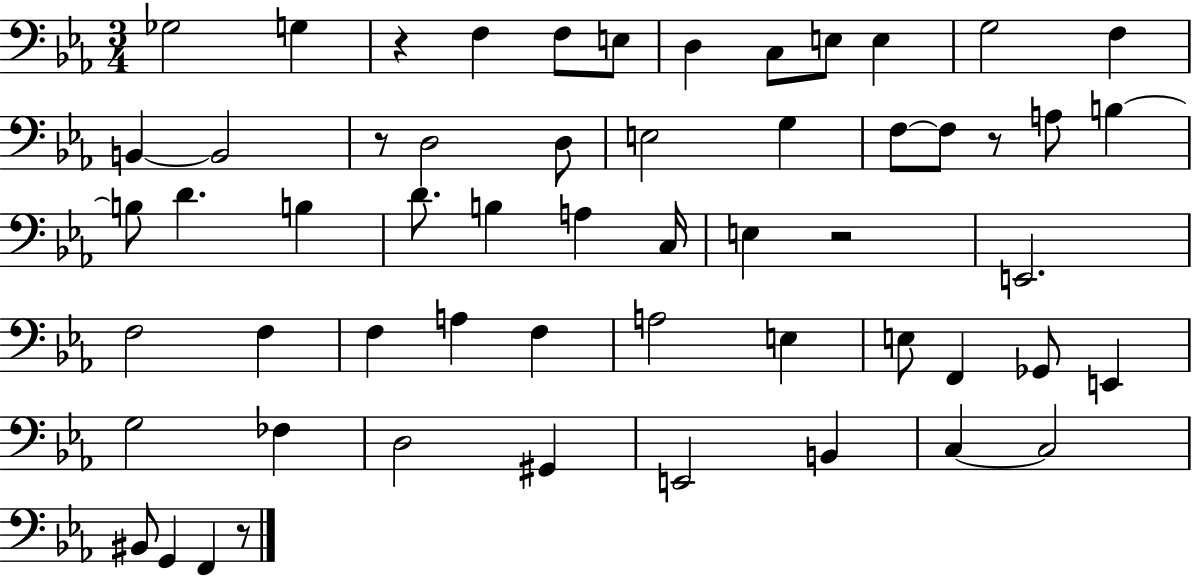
{
  \clef bass
  \numericTimeSignature
  \time 3/4
  \key ees \major
  ges2 g4 | r4 f4 f8 e8 | d4 c8 e8 e4 | g2 f4 | \break b,4~ b,2 | r8 d2 d8 | e2 g4 | f8~ f8 r8 a8 b4~ | \break b8 d'4. b4 | d'8. b4 a4 c16 | e4 r2 | e,2. | \break f2 f4 | f4 a4 f4 | a2 e4 | e8 f,4 ges,8 e,4 | \break g2 fes4 | d2 gis,4 | e,2 b,4 | c4~ c2 | \break bis,8 g,4 f,4 r8 | \bar "|."
}